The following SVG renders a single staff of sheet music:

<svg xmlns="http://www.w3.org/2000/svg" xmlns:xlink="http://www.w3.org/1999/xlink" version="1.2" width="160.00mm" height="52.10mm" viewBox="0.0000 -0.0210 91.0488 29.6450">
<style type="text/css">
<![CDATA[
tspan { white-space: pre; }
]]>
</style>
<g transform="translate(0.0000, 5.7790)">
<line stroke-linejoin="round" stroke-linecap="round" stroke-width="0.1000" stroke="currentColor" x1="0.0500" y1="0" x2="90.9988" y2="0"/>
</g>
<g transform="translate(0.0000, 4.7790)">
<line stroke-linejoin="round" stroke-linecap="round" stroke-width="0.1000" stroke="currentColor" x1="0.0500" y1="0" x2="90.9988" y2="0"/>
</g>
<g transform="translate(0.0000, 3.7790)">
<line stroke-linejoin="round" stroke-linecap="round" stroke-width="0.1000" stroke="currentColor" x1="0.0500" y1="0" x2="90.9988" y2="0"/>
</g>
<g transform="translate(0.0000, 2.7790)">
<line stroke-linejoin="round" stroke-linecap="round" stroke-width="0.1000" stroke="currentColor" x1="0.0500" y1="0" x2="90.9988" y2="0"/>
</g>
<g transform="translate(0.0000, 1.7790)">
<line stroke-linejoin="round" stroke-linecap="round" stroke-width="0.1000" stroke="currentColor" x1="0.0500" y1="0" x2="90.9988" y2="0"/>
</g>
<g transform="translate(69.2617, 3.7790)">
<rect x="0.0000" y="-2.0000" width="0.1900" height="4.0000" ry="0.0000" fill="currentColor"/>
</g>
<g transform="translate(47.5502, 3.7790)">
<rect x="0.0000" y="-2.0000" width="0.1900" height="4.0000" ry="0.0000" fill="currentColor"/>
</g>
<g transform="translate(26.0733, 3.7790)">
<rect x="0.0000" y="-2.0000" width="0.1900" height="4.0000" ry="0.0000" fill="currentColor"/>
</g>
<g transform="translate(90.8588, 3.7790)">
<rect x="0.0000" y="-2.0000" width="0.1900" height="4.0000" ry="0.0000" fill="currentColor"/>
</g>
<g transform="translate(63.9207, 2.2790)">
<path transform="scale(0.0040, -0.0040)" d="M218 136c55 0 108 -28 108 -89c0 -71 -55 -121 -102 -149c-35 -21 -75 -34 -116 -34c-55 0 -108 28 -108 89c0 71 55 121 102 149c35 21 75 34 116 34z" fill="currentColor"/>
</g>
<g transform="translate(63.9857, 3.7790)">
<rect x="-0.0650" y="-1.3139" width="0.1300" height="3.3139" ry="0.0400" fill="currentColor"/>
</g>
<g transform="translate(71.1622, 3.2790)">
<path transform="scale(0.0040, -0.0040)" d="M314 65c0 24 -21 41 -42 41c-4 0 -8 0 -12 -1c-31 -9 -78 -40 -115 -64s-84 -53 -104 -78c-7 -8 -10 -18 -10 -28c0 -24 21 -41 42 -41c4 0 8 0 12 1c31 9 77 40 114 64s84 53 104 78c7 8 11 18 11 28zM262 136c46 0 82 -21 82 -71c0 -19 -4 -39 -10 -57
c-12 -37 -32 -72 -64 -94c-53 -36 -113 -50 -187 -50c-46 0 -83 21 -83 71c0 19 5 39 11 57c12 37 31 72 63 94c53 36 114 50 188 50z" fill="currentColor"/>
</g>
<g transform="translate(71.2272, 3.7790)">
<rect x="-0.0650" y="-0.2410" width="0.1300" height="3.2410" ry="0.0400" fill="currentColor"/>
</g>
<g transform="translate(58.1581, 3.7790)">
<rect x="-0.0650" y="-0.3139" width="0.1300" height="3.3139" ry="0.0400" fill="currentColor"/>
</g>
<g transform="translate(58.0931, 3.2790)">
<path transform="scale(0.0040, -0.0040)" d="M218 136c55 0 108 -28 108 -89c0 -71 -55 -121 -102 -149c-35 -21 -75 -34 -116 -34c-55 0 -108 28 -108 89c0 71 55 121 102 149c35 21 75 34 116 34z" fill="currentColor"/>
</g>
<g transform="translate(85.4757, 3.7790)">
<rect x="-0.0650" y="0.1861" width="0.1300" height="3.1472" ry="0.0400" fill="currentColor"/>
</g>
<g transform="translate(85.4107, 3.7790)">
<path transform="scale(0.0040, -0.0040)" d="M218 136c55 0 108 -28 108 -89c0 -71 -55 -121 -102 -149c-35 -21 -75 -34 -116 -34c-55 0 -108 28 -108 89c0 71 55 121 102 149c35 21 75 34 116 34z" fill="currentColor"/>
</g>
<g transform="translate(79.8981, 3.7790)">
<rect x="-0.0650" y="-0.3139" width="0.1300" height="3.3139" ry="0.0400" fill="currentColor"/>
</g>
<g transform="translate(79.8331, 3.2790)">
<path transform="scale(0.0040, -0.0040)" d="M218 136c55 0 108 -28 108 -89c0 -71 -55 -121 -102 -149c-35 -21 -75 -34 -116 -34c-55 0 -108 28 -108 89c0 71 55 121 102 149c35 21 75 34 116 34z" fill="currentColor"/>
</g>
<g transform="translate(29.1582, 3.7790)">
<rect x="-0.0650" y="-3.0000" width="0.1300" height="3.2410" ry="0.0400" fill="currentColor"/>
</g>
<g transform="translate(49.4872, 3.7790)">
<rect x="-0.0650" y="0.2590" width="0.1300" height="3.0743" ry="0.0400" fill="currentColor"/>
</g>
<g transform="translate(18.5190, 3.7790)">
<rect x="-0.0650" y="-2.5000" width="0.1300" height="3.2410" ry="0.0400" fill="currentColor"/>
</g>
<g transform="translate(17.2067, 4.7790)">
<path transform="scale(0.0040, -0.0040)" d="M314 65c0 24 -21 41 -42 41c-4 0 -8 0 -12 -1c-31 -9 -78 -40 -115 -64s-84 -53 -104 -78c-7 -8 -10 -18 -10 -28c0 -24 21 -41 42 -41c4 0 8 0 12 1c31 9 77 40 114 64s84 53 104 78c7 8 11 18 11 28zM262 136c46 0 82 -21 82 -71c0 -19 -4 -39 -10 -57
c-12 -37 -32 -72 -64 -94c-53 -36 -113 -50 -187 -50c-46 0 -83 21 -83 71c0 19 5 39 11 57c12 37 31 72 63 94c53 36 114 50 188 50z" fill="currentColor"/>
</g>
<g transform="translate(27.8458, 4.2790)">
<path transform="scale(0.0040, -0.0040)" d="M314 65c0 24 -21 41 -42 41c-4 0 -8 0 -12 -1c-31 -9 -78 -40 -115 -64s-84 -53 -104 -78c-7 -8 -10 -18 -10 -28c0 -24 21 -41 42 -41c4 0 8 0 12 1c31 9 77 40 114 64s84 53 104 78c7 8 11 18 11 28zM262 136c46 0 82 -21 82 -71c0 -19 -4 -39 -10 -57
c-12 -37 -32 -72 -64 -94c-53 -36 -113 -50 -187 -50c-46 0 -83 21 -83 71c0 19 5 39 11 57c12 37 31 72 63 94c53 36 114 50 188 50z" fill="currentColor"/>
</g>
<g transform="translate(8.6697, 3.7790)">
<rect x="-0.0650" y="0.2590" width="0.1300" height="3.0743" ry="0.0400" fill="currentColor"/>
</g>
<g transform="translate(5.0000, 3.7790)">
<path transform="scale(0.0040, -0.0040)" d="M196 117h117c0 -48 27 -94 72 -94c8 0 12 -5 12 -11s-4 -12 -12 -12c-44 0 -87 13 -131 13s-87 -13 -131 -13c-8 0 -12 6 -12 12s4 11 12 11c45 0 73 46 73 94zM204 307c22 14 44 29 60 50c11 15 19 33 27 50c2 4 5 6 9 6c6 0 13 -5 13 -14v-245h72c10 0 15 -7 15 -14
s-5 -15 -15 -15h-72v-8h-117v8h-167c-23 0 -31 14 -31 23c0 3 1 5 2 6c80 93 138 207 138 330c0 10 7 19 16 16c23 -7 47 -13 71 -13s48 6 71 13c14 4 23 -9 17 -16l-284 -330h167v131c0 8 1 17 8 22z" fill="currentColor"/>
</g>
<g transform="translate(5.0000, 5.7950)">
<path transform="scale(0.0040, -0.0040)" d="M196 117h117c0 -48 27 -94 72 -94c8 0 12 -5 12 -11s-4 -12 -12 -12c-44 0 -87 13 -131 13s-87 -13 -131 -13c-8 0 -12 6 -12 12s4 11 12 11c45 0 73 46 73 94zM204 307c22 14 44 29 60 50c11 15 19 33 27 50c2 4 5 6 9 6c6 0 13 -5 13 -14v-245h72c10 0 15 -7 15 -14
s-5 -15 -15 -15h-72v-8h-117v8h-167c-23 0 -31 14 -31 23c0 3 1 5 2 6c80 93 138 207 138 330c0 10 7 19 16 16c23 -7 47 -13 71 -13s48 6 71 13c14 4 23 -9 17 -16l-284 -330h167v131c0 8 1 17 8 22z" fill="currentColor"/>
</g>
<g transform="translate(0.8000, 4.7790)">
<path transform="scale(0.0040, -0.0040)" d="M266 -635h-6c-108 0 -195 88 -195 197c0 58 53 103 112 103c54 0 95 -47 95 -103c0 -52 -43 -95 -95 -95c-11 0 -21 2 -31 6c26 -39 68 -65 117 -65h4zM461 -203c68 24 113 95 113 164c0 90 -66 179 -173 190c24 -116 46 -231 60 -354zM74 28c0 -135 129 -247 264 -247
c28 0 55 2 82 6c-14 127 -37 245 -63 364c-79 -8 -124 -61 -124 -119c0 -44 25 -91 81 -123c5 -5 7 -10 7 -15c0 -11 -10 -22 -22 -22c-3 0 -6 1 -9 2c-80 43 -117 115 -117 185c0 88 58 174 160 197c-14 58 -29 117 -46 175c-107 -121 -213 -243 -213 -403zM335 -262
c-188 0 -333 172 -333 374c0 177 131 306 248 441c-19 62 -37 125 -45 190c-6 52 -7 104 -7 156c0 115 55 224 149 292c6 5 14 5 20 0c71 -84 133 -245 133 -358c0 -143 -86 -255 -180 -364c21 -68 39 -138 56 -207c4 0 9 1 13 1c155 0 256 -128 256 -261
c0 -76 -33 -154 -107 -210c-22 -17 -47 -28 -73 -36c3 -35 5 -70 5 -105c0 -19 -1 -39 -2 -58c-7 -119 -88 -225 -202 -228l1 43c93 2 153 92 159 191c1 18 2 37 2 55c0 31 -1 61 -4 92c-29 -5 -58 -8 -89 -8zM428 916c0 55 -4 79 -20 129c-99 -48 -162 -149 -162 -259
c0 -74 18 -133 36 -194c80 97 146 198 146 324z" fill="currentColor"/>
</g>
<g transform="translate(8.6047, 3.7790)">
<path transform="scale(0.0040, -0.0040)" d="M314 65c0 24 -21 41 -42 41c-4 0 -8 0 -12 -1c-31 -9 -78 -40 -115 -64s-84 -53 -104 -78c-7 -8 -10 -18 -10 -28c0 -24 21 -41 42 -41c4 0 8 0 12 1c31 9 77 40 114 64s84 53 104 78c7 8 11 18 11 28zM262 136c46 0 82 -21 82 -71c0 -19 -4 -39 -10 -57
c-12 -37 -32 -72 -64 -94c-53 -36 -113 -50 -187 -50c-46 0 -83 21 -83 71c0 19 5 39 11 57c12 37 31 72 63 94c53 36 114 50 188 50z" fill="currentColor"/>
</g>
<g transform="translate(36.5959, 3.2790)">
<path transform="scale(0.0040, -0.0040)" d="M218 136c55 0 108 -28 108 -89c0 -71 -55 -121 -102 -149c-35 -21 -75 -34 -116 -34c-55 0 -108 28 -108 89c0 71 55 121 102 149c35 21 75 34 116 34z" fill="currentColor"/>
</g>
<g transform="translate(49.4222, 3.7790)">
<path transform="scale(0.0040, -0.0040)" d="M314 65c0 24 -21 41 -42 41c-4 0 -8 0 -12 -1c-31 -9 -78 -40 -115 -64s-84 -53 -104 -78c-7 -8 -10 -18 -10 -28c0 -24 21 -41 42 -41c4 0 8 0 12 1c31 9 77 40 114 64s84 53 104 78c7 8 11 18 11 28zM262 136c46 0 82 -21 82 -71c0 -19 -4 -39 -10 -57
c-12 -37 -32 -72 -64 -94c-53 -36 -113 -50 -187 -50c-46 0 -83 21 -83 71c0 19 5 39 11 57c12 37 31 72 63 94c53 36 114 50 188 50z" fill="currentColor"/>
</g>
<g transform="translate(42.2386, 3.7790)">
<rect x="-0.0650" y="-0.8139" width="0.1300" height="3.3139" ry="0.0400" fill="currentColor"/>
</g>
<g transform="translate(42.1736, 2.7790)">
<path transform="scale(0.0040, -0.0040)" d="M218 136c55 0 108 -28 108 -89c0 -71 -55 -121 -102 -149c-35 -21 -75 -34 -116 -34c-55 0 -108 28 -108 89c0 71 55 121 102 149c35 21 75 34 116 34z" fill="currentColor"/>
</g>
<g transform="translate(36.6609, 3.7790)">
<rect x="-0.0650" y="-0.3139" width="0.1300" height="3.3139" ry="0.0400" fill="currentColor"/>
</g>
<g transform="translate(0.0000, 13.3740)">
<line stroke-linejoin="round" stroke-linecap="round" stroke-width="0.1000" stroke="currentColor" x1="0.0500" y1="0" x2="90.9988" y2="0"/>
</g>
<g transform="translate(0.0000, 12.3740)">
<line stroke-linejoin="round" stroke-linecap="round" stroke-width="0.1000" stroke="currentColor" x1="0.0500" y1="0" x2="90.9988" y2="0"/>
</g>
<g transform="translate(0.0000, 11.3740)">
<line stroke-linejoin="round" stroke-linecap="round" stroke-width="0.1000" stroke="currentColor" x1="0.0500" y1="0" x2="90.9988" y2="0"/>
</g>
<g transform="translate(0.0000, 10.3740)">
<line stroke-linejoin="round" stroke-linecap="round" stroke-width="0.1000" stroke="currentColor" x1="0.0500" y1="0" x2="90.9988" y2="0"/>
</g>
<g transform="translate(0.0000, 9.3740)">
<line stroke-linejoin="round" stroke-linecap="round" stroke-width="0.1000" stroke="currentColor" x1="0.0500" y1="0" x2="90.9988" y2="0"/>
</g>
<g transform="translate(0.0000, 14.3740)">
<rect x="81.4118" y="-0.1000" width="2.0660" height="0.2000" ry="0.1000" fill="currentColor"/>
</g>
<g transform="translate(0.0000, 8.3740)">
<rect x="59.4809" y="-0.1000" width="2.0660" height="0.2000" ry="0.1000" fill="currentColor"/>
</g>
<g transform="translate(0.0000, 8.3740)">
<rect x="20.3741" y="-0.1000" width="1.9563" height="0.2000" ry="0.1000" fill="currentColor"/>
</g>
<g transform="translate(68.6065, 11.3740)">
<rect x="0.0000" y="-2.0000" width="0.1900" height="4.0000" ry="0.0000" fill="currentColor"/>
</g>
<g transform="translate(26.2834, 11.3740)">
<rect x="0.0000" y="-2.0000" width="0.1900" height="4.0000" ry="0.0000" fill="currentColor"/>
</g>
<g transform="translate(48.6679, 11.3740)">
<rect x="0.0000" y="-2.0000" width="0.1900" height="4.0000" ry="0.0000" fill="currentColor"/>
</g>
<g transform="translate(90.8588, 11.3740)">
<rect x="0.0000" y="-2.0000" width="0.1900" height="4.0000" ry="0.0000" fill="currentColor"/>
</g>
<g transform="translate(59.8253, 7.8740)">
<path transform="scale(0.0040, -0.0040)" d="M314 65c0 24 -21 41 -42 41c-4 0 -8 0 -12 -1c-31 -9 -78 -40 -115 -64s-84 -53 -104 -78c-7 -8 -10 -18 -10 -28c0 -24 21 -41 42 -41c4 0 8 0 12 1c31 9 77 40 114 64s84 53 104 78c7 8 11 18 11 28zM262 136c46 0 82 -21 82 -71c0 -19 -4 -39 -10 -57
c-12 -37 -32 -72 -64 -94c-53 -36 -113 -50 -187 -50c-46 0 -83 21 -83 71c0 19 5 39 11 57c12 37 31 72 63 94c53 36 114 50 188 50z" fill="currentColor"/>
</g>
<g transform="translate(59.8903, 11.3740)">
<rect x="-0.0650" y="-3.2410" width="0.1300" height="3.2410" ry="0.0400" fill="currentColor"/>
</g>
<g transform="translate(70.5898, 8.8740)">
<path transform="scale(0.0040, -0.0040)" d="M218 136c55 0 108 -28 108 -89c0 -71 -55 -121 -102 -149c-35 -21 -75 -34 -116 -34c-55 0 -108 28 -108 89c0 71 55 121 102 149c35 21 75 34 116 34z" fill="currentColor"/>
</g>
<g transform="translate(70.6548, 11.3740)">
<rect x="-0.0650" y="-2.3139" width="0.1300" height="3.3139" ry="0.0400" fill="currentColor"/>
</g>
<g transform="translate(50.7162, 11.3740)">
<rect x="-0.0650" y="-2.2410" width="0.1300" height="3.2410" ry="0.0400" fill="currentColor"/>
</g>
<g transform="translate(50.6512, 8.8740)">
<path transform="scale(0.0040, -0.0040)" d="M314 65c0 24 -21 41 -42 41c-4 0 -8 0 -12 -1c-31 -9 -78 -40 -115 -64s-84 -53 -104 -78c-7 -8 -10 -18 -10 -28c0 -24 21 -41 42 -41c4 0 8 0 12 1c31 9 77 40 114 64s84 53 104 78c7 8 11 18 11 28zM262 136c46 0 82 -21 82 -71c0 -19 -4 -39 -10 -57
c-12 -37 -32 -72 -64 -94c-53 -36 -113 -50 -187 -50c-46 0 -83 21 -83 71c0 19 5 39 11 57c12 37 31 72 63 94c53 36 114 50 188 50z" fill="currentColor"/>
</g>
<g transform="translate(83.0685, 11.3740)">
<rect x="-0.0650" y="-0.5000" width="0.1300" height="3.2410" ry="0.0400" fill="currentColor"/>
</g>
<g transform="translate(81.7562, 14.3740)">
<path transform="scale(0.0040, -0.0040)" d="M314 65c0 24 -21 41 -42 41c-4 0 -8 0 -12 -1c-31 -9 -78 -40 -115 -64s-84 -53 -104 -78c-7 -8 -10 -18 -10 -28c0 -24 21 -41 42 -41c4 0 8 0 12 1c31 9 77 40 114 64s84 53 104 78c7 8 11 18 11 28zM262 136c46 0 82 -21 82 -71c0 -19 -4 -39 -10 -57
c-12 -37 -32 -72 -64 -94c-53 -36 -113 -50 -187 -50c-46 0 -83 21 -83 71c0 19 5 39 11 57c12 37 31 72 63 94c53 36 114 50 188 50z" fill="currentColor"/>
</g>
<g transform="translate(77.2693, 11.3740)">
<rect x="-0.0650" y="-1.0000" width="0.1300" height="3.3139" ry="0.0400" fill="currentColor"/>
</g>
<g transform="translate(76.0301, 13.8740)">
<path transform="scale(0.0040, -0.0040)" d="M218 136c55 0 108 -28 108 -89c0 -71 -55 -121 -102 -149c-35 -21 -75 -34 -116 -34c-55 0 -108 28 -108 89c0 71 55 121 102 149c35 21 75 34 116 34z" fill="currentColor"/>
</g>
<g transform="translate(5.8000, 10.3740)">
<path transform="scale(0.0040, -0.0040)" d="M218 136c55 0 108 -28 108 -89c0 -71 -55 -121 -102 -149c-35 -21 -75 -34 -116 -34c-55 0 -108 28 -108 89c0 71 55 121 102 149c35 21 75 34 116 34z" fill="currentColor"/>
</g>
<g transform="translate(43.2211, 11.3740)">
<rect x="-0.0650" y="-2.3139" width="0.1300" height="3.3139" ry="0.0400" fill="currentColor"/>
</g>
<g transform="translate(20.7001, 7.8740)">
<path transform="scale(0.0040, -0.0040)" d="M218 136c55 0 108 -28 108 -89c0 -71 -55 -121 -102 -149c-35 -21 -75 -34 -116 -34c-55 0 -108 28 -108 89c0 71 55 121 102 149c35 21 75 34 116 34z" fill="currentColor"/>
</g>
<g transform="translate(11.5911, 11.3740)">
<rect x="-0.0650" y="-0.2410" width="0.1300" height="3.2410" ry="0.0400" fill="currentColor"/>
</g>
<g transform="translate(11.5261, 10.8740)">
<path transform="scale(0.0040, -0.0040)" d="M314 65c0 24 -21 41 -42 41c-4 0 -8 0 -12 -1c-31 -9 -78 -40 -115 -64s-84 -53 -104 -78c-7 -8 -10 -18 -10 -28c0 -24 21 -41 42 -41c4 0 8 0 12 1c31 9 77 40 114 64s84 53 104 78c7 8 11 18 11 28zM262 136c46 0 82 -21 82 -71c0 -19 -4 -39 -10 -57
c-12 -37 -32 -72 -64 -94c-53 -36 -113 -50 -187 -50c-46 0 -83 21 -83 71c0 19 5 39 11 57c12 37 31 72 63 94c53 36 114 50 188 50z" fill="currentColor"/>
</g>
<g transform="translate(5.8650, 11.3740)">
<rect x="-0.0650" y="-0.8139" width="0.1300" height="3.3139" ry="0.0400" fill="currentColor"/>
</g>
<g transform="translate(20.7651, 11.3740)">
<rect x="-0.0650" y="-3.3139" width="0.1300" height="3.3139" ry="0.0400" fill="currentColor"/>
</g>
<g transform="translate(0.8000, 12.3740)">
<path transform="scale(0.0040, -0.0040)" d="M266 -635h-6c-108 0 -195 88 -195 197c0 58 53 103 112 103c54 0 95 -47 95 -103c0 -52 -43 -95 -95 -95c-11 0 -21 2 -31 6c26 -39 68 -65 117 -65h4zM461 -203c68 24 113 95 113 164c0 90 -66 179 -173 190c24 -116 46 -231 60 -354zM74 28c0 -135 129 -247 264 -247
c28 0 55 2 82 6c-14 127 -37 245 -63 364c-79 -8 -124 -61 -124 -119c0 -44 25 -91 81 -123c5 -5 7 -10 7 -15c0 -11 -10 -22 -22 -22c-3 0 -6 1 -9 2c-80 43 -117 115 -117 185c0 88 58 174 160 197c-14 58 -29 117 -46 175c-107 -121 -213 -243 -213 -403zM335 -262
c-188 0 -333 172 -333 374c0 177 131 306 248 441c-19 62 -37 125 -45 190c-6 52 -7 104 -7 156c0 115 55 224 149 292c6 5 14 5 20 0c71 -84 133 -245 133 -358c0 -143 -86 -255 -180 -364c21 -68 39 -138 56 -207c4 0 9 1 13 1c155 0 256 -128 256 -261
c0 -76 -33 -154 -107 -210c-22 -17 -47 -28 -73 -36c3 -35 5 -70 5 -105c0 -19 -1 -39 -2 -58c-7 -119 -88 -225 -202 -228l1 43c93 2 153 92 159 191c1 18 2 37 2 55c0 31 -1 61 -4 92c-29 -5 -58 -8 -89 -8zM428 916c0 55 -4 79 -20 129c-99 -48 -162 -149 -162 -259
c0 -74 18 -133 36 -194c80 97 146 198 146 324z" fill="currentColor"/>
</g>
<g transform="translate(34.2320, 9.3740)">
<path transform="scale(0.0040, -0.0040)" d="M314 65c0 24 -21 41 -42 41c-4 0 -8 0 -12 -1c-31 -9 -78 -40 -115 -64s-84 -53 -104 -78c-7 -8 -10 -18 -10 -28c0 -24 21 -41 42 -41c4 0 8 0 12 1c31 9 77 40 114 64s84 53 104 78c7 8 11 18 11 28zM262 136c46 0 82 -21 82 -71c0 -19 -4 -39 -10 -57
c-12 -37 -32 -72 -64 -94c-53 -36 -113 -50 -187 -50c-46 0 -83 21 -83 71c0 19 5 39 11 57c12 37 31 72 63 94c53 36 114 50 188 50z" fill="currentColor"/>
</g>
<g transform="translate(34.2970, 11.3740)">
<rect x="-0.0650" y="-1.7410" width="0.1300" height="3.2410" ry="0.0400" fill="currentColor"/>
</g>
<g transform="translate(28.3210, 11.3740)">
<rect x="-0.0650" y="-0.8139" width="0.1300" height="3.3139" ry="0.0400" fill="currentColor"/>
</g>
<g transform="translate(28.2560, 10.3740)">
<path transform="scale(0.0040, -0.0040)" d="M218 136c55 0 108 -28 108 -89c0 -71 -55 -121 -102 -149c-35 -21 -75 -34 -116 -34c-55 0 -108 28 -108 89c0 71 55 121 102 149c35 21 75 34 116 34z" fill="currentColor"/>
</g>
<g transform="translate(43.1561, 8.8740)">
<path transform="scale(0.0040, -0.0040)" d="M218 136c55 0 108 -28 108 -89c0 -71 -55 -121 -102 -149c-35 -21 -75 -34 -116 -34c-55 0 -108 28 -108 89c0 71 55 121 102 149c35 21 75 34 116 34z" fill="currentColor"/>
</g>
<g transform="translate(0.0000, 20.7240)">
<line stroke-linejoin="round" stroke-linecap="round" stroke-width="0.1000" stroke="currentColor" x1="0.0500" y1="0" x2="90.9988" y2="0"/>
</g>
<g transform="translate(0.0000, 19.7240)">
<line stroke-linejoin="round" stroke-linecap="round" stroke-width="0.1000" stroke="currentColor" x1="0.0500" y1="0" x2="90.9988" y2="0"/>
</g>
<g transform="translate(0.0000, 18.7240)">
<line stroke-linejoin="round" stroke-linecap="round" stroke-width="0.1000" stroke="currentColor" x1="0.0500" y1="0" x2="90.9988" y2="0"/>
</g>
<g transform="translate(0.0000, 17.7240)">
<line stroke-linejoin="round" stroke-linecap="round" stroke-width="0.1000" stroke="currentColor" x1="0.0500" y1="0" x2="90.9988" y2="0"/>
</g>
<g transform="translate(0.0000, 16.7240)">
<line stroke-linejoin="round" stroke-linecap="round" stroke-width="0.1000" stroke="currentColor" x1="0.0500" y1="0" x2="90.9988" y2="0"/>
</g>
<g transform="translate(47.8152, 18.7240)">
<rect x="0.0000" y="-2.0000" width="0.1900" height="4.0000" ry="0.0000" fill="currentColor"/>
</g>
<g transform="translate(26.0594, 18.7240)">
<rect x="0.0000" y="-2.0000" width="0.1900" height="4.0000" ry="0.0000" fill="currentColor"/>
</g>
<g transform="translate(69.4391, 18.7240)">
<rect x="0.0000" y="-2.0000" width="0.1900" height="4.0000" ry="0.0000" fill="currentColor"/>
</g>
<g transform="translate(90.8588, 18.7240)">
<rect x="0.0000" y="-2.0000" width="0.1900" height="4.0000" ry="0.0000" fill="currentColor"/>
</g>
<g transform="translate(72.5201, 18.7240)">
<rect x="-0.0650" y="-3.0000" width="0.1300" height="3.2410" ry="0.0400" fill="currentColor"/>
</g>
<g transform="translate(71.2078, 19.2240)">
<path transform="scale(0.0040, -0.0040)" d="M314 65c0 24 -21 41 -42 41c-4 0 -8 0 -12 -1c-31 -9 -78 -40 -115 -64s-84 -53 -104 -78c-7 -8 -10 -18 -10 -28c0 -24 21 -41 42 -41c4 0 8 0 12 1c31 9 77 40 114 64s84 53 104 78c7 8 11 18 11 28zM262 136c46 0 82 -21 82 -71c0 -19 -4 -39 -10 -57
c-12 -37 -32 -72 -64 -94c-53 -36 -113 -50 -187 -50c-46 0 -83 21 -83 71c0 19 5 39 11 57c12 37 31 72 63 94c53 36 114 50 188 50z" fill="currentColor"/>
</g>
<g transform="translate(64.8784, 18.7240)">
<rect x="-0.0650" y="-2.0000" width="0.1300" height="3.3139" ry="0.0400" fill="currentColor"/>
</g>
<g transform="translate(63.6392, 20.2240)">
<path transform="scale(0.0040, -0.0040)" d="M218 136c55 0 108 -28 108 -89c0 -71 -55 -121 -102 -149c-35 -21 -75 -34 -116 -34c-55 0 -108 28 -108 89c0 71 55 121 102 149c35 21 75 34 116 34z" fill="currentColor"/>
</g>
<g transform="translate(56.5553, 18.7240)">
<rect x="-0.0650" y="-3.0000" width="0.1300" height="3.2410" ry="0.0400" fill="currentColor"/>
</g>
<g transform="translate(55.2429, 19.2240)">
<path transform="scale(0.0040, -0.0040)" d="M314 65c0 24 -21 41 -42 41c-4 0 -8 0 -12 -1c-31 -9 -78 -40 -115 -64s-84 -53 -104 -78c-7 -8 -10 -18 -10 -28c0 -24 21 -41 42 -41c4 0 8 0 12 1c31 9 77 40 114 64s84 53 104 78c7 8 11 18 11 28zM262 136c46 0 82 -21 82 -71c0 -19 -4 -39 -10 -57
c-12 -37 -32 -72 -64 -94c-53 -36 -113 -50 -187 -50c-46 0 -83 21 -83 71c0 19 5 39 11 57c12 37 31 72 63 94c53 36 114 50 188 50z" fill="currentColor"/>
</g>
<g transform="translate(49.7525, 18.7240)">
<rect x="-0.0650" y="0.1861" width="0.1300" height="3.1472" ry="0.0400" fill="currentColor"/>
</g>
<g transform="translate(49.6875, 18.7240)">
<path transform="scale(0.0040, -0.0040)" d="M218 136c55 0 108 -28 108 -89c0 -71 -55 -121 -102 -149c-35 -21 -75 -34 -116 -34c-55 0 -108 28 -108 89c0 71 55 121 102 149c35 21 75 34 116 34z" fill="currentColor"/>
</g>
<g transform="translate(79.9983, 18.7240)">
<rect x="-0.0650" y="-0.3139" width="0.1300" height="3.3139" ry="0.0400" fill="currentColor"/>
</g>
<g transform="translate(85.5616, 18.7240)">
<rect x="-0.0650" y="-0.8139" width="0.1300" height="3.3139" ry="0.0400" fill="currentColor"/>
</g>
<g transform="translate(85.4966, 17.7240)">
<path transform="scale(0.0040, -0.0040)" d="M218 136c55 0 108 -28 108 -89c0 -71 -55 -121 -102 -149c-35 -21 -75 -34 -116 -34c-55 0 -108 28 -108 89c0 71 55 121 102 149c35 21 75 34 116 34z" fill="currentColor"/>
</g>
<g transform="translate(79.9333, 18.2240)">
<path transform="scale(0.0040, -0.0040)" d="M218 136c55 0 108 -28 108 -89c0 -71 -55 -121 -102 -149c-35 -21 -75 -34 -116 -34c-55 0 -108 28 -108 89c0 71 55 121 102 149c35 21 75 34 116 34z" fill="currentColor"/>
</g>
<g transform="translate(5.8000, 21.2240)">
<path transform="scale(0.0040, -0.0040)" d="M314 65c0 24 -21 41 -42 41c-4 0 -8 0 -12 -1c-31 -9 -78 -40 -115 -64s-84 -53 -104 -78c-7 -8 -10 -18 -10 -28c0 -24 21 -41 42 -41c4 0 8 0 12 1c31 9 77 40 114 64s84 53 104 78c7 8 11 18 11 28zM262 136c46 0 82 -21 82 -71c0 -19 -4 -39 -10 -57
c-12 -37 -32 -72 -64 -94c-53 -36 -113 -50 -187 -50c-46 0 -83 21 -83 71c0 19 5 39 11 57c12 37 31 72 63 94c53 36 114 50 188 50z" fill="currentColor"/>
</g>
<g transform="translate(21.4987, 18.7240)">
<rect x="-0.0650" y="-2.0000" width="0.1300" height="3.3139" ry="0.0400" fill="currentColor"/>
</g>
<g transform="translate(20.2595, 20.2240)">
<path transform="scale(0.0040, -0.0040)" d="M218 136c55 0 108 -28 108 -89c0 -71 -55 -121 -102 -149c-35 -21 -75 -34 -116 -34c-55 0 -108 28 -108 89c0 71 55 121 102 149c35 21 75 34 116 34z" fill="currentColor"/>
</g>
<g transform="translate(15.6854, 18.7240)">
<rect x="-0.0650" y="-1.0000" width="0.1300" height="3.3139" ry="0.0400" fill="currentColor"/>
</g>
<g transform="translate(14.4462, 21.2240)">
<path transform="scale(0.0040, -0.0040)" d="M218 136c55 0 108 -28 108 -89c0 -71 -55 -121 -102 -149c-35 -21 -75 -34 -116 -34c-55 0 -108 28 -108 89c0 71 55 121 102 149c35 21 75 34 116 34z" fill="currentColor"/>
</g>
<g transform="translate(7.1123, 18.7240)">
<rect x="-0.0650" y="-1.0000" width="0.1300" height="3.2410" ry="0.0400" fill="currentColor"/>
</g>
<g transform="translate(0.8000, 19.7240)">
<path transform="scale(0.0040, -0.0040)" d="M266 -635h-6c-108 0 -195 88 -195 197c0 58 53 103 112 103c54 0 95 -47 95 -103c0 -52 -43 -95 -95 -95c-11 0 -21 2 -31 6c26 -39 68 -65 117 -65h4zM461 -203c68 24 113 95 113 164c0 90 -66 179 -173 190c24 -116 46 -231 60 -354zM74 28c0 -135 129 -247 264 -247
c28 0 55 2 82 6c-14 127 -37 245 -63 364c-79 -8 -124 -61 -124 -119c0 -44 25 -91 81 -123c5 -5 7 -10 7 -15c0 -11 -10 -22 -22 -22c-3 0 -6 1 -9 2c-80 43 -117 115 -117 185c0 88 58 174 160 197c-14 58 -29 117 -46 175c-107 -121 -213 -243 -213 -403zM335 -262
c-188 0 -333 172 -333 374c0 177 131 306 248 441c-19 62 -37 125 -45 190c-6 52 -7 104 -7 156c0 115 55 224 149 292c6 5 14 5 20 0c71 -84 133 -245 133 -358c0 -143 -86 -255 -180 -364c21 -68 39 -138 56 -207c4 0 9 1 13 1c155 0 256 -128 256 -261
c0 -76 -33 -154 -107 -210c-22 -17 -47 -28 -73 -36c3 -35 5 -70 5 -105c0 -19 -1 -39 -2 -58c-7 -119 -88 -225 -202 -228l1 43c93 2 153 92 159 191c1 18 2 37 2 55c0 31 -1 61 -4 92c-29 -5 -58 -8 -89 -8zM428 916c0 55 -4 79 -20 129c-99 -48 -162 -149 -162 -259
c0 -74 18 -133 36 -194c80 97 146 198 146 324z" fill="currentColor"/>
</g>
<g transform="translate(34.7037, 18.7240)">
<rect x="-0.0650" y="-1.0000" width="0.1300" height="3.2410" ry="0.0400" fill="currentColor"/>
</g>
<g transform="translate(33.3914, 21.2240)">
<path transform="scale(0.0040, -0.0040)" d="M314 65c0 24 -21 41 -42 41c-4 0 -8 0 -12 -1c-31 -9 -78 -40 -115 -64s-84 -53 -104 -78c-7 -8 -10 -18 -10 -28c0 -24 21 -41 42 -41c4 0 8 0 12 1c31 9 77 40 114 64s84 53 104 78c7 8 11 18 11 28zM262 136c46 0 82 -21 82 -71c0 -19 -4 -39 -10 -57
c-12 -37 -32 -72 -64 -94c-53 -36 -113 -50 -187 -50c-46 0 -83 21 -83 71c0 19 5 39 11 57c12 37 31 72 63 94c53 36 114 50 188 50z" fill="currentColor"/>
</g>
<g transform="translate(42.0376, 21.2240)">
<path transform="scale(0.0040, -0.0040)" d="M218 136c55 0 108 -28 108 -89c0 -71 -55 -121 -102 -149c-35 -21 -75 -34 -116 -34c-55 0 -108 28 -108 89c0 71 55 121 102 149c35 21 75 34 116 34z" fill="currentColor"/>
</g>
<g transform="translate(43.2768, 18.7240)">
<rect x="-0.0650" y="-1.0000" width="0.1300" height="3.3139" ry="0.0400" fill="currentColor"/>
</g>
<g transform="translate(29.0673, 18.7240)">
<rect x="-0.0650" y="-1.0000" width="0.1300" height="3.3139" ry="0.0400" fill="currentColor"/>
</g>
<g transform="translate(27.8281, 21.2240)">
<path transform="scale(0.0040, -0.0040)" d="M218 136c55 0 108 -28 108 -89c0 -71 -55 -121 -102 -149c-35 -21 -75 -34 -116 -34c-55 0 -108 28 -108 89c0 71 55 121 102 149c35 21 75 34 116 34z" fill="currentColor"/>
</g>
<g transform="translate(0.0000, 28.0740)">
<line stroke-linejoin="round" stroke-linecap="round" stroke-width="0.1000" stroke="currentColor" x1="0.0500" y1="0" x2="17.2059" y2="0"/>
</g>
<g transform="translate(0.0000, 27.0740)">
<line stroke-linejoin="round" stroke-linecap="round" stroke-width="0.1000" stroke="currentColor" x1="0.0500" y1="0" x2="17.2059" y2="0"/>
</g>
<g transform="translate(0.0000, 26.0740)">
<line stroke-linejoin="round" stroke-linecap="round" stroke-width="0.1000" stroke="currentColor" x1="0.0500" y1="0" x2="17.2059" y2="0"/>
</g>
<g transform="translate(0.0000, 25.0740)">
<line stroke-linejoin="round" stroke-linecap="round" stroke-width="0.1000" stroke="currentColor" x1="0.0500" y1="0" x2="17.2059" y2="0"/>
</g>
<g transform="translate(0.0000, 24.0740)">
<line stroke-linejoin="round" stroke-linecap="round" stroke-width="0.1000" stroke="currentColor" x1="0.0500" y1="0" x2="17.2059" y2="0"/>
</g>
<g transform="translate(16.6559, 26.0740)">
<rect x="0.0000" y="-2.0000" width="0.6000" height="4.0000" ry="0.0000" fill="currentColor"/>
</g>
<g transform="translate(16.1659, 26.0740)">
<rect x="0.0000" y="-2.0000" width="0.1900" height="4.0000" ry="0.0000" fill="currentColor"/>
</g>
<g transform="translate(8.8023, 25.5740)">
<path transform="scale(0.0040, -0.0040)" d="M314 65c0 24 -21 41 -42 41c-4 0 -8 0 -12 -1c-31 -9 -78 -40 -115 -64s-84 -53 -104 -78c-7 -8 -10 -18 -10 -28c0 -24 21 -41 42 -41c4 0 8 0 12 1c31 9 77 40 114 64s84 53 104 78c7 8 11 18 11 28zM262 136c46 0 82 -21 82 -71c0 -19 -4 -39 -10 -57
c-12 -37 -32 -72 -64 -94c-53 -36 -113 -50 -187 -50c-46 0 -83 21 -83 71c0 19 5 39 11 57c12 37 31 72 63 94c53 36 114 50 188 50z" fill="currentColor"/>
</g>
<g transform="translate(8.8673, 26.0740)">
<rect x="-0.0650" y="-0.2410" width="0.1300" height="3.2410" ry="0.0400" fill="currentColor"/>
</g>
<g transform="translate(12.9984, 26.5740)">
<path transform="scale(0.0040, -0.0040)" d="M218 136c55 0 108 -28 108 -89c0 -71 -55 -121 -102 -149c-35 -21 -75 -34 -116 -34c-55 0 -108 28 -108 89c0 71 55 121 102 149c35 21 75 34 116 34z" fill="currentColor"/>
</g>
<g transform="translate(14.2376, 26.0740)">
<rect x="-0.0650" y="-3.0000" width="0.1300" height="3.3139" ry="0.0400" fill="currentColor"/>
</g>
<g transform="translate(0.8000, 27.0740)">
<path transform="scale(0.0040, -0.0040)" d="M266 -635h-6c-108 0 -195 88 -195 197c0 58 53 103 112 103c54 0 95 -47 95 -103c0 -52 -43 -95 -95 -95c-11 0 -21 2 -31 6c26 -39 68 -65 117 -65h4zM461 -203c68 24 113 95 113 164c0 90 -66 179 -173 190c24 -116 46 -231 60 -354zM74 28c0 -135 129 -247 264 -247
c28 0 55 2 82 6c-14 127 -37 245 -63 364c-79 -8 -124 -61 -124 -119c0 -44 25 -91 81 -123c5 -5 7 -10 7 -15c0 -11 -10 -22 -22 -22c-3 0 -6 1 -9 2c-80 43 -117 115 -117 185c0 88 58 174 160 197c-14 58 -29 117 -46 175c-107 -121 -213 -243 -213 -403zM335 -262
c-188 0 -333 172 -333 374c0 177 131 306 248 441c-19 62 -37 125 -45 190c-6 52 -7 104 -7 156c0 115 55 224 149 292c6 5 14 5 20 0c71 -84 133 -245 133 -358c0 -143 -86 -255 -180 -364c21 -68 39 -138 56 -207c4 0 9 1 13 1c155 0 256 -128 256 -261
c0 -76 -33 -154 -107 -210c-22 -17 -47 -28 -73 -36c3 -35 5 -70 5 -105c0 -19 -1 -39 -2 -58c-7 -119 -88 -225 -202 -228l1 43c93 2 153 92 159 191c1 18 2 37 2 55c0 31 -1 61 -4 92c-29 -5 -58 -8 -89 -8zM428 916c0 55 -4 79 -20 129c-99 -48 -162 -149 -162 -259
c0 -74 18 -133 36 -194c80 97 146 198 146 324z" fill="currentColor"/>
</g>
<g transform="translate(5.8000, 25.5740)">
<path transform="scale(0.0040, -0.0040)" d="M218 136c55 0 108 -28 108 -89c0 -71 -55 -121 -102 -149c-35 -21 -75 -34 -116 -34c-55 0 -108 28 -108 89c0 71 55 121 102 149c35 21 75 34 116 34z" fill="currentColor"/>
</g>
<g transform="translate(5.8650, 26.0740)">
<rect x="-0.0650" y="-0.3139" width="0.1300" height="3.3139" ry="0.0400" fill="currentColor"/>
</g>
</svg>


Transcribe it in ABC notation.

X:1
T:
M:4/4
L:1/8
K:C
B4 G4 | A4 c2 d2 | B4 c2 e2 | c4 c2 B2 |
d2 c4 b2 | d2 f4 g2 | g4 b4 | g2 D2 C4 |
D4 D2 F2 | D2 D4 D2 | B2 A4 F2 | A4 c2 d2 |
c2 c4 A2 |]